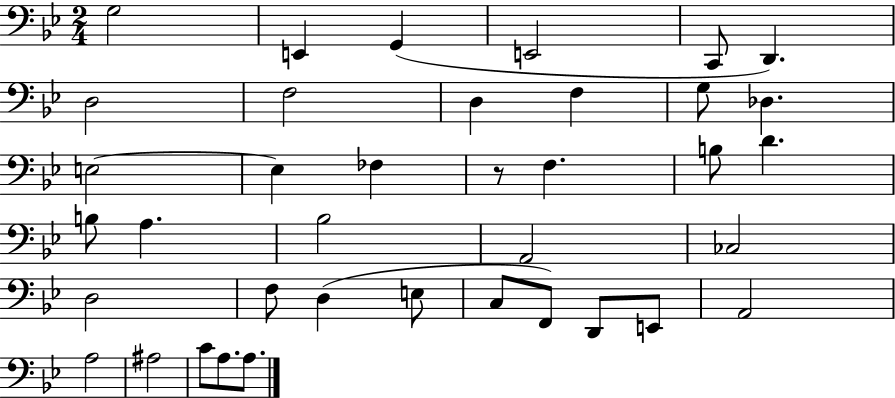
X:1
T:
M:2/4
L:1/8
K:Bb clef=bass
G,4 | =E,,2 (G,,2 | =E,,4 | C,, D,,3) |
D,4 | F,4 | D,2 F,2 | G, _D,3 |
=E,4- | =E,2 _F,2 | z F,3 | =B, D3 |
=B, A,3 | B,4 | A,,4 | _C,4 |
D,4 | F, (D,2 =E, | C, F,,) D,, =E,, | A,,4 |
A,4 | ^A,4 | C A,3/2 A,3/2 |]